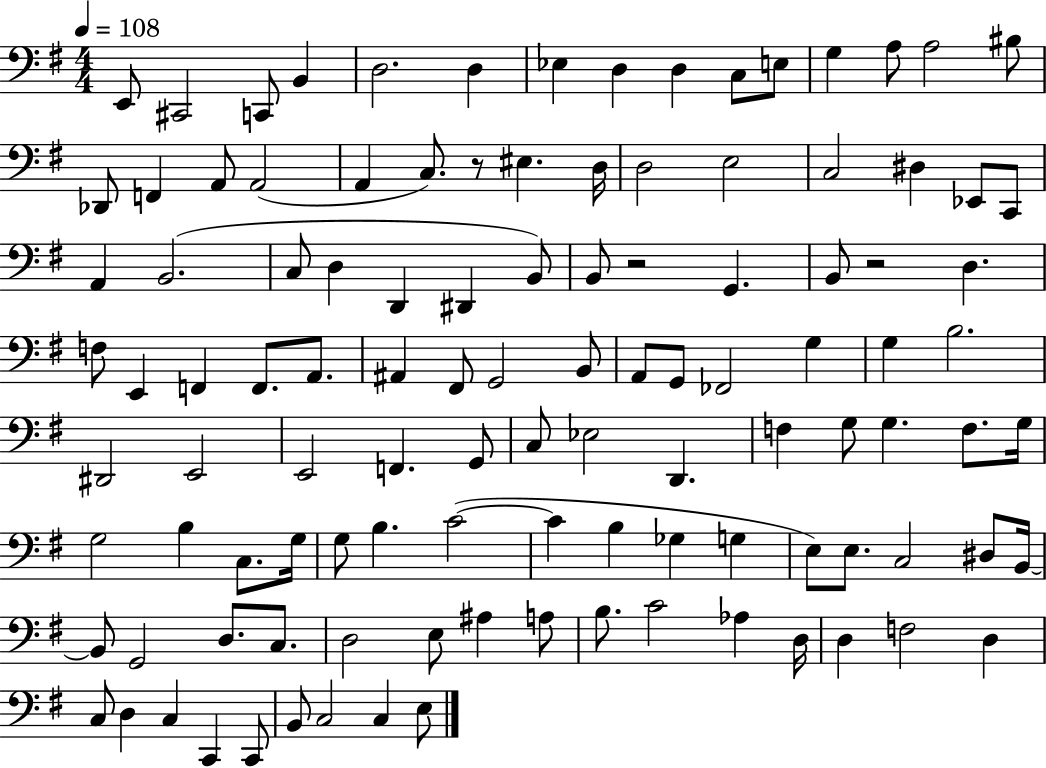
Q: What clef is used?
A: bass